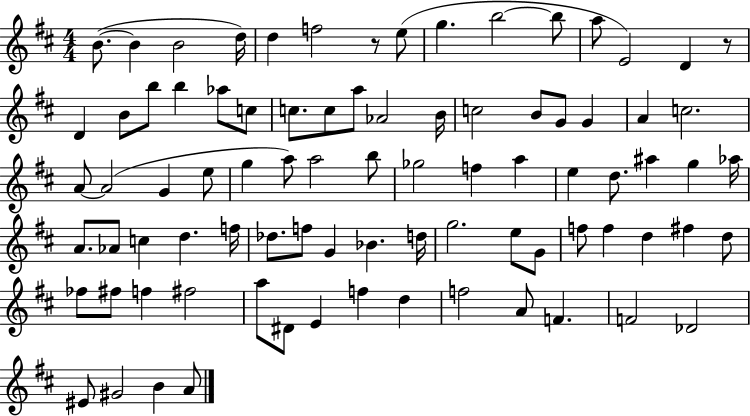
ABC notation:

X:1
T:
M:4/4
L:1/8
K:D
(B3/2- B2 B4 d/2) | d2 =f4 z (e | g3 b4- b | a E4) D2 z |
D2 B b b2 _a =c | =c3/2 =c a _A4 B/2 | =c4 B G G2 | A2 =c6 |
A- (A4 G2 e | g2 a) a4 b | _g4 =f2 a2 | e2 d3/2 ^a2 g2 _a/2 |
A3/2 _A =c2 d3 =f/2 | _d3/2 =f G2 _B3 =d/2 | g6 e G | =f =f2 d2 ^f2 d |
_f ^f =f2 ^f4 | a ^D E2 =f2 =d2 | =f4 A =F3 | =F4 _D4 |
^E ^G4 B2 A |]